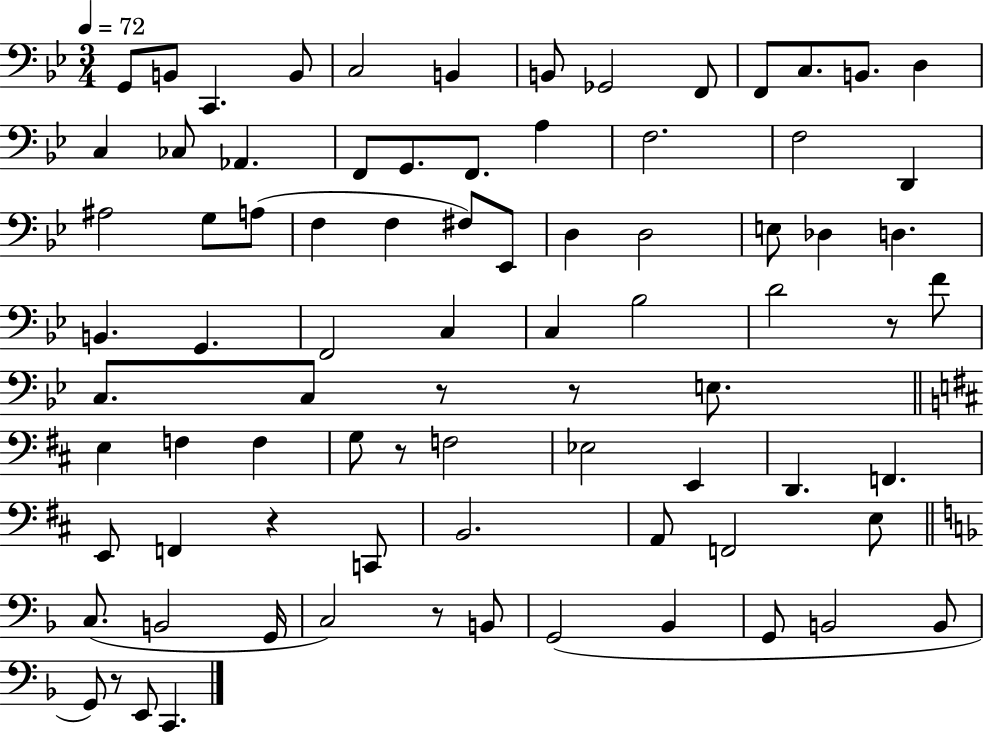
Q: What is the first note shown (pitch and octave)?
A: G2